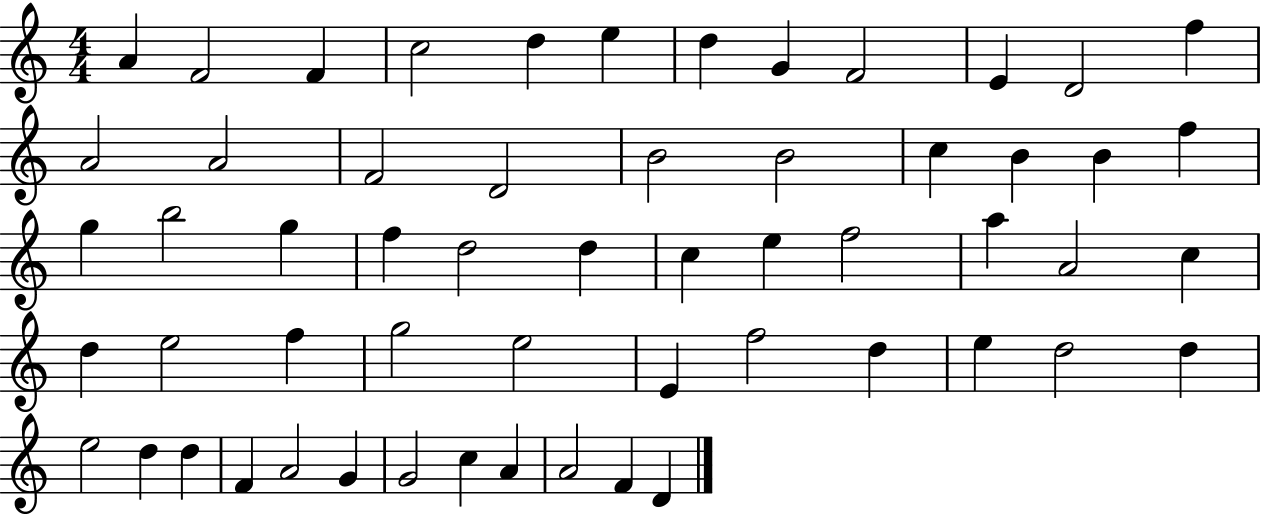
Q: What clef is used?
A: treble